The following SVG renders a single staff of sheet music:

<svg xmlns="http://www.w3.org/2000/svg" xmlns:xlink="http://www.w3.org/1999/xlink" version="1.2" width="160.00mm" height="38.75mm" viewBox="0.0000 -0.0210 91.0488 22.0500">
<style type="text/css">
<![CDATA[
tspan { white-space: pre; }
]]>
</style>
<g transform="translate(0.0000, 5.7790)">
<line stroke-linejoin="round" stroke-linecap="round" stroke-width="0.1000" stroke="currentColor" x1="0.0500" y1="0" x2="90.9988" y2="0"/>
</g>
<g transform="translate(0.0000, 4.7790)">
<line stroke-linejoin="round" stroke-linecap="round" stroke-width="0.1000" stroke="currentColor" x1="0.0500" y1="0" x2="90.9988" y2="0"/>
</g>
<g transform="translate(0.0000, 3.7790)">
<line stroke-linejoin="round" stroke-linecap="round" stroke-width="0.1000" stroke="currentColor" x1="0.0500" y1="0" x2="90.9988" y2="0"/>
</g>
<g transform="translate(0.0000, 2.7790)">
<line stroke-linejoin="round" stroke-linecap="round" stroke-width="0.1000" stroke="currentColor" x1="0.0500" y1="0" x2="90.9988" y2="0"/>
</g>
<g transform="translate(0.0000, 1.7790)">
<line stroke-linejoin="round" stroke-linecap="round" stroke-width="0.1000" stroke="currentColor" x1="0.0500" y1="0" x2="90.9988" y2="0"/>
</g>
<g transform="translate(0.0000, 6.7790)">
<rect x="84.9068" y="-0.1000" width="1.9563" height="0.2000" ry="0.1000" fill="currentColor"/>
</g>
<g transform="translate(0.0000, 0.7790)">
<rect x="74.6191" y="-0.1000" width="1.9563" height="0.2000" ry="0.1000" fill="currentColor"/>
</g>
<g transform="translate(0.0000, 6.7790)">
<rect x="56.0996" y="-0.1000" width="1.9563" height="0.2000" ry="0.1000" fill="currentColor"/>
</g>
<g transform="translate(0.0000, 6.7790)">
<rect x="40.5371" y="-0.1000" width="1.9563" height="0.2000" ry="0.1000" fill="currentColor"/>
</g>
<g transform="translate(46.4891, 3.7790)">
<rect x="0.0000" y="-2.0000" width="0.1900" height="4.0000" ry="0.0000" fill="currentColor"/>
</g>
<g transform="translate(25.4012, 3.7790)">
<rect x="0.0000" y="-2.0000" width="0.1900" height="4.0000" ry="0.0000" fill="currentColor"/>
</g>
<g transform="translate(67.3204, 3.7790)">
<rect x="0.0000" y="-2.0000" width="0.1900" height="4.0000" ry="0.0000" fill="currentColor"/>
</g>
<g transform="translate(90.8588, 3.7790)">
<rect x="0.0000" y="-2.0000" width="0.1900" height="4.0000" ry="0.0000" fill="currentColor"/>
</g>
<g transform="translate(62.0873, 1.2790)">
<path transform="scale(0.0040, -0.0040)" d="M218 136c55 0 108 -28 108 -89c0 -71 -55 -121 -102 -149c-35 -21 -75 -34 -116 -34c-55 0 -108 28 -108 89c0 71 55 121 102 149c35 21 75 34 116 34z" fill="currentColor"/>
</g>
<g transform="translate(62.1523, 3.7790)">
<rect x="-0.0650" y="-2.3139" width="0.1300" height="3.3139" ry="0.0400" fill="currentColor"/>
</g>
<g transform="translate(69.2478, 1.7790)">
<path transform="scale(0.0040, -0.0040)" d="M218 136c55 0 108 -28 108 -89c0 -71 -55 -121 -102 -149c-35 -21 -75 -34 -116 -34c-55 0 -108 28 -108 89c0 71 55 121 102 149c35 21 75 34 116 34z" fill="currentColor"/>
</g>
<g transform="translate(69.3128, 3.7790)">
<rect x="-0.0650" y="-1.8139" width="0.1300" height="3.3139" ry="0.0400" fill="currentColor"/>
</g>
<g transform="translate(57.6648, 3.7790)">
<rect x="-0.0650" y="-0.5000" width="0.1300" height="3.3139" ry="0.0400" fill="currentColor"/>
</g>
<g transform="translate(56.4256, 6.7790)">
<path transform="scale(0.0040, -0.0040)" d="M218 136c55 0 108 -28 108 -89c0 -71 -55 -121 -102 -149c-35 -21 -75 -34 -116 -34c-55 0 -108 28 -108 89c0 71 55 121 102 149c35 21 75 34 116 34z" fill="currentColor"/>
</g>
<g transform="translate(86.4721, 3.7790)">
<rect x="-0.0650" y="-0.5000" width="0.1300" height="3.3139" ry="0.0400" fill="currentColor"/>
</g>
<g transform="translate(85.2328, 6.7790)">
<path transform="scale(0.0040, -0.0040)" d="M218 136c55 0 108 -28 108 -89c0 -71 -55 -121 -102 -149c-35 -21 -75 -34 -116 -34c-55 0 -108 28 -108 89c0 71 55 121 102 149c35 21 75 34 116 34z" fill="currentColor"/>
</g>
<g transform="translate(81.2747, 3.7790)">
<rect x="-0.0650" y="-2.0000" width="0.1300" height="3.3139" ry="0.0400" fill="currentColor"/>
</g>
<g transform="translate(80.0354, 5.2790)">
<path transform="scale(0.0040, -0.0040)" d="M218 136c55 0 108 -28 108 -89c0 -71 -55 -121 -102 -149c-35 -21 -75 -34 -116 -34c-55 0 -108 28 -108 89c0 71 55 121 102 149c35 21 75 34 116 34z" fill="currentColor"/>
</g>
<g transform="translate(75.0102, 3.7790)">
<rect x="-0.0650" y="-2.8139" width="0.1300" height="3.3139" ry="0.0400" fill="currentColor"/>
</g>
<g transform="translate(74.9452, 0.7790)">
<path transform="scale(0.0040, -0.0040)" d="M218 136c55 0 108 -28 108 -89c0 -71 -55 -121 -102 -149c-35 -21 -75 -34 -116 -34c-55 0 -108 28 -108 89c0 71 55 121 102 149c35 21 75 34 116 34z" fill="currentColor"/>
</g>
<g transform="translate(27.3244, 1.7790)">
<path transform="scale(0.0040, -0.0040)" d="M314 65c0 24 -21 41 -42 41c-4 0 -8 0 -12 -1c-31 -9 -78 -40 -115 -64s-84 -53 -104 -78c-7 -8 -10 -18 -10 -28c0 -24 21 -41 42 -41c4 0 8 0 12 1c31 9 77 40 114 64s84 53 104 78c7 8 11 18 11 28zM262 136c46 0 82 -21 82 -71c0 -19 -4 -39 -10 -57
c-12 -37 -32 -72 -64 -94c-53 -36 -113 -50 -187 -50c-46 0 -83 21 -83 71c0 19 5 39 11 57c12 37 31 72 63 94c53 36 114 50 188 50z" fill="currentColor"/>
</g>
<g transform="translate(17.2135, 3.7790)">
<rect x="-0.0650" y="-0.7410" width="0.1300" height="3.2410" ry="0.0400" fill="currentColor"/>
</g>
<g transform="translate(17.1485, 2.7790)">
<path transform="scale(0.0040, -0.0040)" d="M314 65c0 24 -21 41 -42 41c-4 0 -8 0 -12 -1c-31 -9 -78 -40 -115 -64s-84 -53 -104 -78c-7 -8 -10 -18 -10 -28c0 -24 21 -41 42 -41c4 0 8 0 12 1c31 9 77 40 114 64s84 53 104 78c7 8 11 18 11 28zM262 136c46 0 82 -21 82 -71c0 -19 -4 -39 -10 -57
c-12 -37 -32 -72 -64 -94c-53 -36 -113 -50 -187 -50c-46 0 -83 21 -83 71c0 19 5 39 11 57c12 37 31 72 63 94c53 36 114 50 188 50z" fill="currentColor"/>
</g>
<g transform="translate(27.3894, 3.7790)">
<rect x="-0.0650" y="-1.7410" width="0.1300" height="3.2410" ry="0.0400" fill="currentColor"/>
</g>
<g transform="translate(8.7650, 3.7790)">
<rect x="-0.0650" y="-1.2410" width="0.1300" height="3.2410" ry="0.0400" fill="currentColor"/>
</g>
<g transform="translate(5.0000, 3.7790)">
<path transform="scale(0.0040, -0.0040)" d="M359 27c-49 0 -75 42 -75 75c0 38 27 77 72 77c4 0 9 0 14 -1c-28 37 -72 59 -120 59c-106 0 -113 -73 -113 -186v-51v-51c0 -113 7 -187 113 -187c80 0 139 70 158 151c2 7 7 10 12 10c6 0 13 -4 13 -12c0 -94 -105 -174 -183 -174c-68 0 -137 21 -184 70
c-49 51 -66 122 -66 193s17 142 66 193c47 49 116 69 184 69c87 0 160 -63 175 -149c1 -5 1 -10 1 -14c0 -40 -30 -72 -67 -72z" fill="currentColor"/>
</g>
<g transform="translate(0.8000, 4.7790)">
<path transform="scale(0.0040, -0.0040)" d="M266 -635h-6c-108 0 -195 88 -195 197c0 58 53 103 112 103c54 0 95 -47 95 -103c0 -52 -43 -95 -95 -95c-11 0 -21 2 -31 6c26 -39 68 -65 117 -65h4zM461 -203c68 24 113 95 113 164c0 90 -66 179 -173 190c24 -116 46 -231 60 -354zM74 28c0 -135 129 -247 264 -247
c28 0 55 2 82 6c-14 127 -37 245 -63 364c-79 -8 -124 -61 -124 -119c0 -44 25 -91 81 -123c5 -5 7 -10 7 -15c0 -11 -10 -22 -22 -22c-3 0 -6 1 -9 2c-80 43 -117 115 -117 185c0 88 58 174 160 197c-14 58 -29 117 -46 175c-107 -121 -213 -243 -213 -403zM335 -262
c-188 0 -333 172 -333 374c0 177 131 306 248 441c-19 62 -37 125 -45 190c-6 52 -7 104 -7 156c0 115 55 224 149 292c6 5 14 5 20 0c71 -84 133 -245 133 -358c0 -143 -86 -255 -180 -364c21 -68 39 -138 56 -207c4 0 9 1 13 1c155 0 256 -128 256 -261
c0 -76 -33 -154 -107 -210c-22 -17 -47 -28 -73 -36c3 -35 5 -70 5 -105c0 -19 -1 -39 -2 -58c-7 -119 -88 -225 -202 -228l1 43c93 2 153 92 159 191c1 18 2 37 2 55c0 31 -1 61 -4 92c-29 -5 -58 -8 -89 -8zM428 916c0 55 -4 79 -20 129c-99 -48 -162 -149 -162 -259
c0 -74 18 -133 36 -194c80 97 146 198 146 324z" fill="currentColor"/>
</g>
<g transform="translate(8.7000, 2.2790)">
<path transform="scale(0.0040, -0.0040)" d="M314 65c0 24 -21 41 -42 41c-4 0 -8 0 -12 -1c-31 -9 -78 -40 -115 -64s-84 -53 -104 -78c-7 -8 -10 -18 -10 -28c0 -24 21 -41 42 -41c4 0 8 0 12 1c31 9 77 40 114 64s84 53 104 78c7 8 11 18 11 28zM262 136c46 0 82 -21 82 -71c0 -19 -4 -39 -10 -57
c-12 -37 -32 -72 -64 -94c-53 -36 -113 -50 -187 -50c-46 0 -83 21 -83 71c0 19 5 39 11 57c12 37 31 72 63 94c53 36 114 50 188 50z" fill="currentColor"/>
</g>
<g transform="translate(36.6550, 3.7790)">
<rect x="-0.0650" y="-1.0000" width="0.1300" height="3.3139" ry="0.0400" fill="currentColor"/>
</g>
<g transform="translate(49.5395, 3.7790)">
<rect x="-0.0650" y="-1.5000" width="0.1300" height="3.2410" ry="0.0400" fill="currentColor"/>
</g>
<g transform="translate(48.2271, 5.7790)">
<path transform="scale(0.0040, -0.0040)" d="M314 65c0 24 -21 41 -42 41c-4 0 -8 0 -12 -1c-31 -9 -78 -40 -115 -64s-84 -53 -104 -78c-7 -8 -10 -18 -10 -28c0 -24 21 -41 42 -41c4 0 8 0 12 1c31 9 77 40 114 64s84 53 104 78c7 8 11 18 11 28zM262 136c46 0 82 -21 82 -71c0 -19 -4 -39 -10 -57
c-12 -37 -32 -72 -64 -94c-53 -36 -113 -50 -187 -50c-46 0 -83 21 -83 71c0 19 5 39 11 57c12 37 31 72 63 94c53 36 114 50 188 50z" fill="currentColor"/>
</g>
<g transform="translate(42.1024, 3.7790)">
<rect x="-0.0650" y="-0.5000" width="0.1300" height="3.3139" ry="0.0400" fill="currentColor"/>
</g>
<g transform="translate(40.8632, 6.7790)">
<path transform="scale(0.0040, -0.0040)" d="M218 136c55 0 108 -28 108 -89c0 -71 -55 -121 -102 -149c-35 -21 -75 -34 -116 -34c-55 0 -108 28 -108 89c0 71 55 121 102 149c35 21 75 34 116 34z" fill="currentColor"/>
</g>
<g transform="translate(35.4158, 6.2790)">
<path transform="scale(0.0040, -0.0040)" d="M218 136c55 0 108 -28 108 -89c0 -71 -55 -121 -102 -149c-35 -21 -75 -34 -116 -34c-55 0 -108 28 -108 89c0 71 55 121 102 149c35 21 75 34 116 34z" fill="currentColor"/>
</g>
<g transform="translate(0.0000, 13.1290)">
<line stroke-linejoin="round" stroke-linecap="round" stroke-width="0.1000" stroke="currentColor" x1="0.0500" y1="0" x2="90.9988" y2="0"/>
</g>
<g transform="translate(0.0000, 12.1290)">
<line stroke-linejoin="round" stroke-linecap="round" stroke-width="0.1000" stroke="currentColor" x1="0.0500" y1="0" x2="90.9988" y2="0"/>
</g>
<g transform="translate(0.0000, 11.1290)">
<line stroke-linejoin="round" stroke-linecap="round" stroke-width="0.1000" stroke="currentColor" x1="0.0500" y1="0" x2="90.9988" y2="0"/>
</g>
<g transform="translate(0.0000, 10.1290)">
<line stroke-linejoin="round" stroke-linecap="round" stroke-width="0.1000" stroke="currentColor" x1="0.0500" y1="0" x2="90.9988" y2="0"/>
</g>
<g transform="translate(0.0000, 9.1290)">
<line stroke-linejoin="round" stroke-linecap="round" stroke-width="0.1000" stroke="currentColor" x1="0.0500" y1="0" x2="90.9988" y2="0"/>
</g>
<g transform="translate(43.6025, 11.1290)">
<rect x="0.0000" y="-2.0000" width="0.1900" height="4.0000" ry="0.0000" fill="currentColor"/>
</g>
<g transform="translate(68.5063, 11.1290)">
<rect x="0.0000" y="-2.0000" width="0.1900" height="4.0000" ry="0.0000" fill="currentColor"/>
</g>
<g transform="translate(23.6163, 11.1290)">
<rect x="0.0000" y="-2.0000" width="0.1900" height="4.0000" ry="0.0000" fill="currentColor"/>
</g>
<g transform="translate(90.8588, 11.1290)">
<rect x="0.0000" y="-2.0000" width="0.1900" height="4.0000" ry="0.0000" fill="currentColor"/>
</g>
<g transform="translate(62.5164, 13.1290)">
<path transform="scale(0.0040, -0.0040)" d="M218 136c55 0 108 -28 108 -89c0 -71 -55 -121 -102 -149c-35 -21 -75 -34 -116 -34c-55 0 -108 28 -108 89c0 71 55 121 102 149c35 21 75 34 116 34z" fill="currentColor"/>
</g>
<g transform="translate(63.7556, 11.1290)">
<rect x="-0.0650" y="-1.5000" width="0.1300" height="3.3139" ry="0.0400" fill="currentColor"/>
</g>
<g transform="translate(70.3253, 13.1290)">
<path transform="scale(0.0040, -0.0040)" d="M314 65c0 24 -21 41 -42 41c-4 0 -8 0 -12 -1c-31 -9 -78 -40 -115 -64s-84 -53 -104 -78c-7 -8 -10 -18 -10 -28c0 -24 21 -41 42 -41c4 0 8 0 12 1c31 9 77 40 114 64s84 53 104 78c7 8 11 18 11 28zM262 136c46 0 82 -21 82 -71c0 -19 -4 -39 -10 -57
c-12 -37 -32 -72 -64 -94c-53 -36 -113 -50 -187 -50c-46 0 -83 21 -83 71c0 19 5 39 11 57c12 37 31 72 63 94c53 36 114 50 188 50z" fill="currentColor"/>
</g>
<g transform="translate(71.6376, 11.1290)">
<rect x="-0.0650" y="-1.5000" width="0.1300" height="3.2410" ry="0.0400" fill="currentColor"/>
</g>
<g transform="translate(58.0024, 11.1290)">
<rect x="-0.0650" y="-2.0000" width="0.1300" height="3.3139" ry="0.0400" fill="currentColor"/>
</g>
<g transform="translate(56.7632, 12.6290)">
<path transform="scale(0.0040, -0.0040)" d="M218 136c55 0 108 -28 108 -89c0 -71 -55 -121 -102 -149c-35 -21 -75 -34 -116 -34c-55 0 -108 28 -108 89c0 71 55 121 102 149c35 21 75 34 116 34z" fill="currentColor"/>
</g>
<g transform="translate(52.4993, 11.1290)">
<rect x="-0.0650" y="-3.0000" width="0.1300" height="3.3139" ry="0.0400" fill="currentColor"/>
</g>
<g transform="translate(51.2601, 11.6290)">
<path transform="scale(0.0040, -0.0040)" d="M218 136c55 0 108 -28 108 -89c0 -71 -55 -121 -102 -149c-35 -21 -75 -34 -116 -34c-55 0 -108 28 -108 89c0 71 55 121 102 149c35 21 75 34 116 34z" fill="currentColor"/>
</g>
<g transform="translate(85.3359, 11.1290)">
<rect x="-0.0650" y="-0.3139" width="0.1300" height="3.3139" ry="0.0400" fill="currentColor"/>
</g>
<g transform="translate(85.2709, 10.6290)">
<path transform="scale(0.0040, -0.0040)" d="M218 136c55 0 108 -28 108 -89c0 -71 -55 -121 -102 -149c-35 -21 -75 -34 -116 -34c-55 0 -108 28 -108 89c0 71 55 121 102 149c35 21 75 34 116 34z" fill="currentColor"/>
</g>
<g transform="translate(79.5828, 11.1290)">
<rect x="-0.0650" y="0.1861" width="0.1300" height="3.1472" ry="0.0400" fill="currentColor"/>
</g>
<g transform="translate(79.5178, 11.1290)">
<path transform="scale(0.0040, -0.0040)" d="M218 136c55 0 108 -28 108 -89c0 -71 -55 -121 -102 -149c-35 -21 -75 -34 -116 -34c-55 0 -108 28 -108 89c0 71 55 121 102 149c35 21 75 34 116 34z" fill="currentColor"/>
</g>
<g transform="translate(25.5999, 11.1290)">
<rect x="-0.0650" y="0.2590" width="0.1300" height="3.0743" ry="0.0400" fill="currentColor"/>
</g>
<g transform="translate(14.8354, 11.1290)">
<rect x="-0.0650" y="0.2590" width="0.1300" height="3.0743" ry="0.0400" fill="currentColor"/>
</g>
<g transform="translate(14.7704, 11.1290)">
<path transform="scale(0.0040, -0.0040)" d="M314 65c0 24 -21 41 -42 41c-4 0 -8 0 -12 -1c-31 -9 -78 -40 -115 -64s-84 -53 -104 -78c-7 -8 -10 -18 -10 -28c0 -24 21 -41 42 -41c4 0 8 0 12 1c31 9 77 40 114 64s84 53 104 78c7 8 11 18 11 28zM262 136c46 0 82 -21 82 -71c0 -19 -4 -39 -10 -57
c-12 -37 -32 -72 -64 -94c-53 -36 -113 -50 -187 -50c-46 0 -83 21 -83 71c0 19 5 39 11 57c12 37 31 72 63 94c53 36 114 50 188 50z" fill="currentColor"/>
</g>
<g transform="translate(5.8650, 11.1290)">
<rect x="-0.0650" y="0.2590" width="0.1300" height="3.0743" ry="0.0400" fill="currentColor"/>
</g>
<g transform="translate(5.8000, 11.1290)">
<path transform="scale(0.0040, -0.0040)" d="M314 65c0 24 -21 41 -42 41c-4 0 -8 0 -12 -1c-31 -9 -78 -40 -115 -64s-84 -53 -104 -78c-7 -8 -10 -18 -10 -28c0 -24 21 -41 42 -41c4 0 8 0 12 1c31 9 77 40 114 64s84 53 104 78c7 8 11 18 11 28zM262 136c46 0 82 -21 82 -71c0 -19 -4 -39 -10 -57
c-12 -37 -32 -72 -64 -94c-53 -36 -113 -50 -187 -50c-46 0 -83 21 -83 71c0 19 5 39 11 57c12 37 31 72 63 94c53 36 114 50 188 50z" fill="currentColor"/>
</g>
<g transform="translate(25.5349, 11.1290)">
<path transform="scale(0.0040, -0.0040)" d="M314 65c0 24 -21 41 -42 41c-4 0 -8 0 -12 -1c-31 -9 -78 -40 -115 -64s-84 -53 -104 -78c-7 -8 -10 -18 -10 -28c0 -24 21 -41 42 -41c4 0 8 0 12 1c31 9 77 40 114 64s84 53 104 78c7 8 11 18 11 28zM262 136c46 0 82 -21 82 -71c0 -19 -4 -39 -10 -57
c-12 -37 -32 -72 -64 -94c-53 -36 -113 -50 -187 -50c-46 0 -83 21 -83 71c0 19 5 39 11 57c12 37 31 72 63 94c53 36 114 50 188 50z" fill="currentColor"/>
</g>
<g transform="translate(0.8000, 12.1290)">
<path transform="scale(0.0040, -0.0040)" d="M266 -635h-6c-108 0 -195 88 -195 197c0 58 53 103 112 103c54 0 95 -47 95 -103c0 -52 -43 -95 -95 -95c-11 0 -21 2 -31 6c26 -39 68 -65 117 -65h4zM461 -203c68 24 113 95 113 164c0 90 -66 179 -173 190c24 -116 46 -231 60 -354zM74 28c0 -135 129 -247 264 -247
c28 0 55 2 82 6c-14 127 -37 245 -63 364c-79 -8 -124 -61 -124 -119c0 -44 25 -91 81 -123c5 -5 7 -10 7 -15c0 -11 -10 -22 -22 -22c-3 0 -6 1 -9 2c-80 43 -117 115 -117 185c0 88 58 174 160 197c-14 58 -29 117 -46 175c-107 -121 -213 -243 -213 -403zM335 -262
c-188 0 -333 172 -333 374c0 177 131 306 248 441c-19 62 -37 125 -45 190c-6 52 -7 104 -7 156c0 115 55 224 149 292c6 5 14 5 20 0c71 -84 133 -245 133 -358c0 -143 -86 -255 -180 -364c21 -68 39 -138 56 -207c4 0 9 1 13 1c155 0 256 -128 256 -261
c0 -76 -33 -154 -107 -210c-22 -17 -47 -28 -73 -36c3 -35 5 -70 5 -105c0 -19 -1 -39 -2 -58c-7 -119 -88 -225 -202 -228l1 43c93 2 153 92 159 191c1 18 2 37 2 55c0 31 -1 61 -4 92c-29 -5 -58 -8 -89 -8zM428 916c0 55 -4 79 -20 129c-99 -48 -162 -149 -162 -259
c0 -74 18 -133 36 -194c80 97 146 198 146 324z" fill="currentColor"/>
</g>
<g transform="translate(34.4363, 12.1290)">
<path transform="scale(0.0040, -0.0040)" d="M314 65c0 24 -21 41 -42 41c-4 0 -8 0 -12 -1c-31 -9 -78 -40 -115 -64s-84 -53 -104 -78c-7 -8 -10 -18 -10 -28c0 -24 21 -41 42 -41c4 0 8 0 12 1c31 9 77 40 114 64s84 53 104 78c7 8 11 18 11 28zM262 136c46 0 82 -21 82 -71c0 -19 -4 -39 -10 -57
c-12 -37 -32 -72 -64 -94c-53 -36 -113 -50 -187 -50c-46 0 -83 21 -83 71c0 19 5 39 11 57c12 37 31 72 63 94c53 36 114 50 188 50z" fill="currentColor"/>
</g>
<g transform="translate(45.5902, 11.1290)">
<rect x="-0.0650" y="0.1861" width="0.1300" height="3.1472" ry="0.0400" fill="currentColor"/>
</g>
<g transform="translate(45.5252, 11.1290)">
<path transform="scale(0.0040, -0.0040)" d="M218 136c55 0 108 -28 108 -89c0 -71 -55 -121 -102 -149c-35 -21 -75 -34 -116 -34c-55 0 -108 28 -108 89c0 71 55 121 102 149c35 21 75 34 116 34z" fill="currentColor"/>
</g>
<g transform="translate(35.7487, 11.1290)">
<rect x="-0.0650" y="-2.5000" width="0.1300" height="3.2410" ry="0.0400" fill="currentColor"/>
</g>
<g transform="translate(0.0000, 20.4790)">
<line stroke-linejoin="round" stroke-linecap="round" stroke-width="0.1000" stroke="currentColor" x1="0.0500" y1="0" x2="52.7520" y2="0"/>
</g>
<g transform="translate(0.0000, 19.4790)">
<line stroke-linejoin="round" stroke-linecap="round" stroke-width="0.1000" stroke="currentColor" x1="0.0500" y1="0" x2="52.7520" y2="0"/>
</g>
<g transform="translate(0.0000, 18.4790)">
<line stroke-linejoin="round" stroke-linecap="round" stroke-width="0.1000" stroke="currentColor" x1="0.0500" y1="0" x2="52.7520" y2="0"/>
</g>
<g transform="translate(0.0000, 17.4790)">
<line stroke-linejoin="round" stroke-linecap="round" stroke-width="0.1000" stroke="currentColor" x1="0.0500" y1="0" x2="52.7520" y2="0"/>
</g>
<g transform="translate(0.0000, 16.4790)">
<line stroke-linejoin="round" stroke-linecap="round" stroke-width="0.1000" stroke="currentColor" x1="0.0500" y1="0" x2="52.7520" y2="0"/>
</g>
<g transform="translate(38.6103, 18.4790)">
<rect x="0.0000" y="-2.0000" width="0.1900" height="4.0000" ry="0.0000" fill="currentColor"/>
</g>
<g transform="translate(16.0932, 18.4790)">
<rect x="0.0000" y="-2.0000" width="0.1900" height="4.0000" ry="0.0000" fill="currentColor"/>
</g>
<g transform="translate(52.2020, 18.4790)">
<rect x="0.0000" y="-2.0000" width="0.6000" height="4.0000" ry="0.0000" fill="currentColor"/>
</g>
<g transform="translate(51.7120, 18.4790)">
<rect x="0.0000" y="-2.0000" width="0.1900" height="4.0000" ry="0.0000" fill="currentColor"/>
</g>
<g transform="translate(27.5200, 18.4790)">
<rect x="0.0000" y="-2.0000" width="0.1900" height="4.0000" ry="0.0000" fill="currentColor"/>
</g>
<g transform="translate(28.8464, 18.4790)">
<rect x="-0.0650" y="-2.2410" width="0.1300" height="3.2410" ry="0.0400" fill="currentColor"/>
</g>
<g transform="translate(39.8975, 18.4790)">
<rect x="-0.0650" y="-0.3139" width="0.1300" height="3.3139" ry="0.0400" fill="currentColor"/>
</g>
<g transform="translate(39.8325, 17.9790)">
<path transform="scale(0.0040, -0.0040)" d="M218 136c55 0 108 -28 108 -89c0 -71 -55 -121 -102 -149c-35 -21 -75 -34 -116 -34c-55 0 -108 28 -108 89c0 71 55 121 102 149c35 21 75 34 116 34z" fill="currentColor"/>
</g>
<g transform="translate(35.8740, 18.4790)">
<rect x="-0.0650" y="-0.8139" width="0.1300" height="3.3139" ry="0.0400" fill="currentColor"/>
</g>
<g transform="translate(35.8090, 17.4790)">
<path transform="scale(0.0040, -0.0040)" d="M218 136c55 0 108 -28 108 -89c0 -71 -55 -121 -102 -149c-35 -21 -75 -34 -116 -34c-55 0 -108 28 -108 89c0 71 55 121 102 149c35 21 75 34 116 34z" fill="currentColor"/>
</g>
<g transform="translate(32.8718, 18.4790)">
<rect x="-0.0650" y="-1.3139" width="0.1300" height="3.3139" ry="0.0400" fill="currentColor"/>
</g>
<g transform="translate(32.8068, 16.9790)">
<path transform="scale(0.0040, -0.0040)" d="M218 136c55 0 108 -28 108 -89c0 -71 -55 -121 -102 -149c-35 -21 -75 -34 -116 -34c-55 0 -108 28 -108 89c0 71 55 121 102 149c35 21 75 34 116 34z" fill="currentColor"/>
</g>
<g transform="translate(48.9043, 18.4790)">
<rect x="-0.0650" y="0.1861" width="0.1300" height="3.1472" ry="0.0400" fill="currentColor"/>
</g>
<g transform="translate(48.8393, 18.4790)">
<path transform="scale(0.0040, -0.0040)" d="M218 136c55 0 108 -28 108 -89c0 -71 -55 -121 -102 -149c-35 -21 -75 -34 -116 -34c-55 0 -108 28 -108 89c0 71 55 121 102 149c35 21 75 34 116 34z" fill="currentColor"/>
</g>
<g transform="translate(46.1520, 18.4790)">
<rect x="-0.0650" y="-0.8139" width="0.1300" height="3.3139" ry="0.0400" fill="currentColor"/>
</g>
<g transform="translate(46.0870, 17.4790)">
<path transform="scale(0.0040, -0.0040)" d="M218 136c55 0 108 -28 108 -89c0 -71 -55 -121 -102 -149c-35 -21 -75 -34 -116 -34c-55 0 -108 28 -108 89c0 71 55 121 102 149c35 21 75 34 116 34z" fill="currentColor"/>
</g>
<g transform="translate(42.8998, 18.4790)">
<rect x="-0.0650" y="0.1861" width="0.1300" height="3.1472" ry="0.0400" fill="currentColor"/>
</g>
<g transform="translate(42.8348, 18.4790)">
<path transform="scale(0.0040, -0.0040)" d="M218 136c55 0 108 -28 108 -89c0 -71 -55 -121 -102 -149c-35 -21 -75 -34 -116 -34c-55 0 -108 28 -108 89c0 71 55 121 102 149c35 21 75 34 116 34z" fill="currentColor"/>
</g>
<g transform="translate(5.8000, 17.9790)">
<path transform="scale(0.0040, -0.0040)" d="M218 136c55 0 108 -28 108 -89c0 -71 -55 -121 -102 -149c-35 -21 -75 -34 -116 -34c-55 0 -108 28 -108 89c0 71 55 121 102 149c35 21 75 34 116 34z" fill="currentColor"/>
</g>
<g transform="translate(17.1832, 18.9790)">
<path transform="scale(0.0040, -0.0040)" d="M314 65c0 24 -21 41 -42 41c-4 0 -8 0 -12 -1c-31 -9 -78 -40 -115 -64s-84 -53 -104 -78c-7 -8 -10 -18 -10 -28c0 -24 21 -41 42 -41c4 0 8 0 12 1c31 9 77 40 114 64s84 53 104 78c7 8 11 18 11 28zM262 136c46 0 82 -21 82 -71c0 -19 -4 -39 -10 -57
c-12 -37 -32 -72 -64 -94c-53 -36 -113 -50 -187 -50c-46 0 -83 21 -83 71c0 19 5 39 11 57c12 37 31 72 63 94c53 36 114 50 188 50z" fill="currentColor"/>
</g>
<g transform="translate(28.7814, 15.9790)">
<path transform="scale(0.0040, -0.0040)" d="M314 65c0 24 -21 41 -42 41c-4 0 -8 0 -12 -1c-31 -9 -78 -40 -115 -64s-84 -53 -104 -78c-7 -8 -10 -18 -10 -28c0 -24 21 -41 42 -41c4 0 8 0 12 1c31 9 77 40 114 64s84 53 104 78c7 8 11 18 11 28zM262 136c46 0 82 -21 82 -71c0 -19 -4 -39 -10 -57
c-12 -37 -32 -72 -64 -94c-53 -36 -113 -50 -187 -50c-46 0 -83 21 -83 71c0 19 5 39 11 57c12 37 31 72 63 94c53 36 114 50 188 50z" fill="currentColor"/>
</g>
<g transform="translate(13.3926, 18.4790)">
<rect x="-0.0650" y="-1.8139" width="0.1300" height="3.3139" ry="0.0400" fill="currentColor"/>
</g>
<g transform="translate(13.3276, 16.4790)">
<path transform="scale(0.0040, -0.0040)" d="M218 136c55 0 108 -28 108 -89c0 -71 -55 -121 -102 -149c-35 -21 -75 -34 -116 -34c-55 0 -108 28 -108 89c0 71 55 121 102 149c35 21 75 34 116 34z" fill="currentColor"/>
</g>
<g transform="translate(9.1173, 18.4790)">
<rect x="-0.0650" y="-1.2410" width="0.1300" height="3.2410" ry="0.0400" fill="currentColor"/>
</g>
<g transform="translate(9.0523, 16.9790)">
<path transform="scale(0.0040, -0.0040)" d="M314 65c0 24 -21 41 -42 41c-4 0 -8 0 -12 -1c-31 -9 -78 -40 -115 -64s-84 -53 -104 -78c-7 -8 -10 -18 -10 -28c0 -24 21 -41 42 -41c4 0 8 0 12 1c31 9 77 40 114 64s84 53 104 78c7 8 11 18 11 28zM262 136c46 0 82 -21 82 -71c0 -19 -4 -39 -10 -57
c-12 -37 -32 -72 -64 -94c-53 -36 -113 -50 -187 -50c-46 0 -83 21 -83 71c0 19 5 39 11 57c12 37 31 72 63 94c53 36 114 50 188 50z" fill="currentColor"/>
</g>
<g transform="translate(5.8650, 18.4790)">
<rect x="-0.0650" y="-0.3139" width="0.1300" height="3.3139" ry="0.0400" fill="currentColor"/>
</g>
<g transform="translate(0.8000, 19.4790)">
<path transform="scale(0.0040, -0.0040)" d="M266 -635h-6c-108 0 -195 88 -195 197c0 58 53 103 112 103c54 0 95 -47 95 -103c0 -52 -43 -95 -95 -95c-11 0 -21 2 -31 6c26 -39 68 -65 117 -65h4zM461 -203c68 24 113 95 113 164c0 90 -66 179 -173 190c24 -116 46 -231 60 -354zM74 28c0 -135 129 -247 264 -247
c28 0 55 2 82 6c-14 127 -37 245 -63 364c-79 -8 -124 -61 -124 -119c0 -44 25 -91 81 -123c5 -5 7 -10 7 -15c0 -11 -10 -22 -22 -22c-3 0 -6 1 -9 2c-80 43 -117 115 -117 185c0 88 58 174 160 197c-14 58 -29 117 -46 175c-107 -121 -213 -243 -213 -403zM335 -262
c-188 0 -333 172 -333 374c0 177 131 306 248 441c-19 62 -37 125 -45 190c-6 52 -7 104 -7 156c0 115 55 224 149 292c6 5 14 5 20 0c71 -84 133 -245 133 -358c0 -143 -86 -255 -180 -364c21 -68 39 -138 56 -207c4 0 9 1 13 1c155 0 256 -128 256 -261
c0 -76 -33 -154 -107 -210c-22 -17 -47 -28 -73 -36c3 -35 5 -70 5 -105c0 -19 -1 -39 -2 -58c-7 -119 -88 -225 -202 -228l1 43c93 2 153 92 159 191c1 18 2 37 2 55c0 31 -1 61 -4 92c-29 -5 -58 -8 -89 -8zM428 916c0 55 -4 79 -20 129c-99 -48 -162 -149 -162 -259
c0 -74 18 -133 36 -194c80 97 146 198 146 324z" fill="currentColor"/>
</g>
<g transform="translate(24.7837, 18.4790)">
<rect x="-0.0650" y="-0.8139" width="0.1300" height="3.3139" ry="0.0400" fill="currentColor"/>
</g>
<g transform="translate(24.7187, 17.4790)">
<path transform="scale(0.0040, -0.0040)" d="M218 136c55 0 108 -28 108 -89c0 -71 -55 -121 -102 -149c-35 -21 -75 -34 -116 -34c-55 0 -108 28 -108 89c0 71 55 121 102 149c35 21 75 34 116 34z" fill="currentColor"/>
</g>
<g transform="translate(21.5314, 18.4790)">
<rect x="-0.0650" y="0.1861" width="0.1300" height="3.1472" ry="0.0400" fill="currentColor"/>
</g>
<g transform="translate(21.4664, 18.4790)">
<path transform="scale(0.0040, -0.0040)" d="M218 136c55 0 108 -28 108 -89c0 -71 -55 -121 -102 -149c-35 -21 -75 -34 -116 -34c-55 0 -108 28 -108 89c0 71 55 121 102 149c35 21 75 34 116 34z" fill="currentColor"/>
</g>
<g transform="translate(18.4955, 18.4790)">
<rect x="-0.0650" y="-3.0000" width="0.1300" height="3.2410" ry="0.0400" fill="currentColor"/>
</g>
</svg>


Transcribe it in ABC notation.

X:1
T:
M:C
L:1/8
K:C
e4 d4 | f4 D2 C2 | E4 C2 g2 | f2 a2 F2 C2 |
B4 B4 | B4 G4 | B2 A2 F2 E2 | E4 B2 c2 |
c2 e4 f2 | A4 B2 d2 | g4 e2 d2 | c2 B2 d2 B2 |]